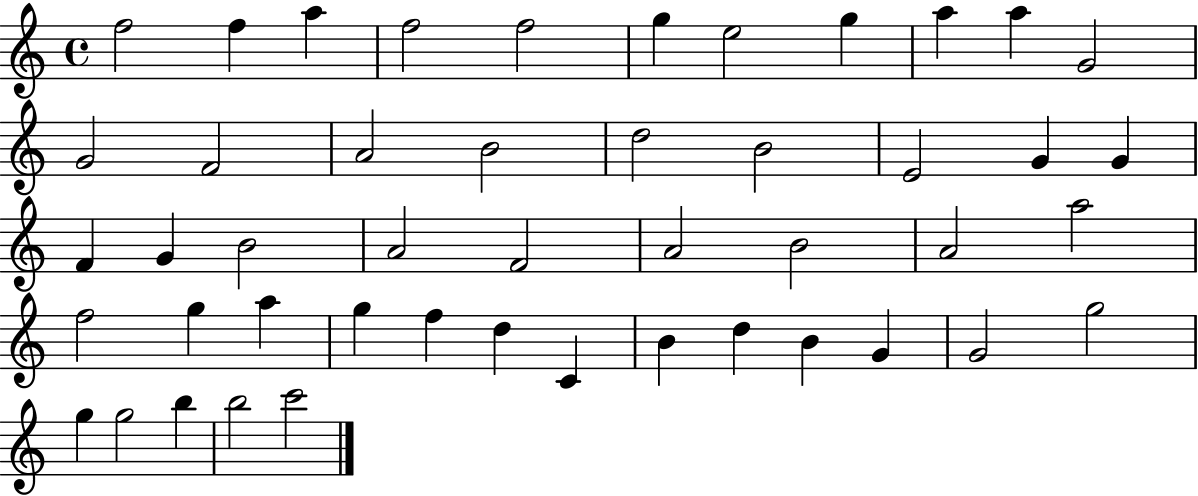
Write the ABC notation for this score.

X:1
T:
M:C
L:1/8
K:C
f4 f2 a2 | f4 f4 | g2 e4 g2 | a2 a2 G4 |
G4 F4 | A4 B4 | d4 B4 | E4 G2 G2 |
F2 G2 B4 | A4 F4 | A4 B4 | A4 a4 |
f4 g2 a2 | g2 f2 d2 C2 | B2 d2 B2 G2 | G4 g4 |
g2 g4 b2 | b4 c'4 |]